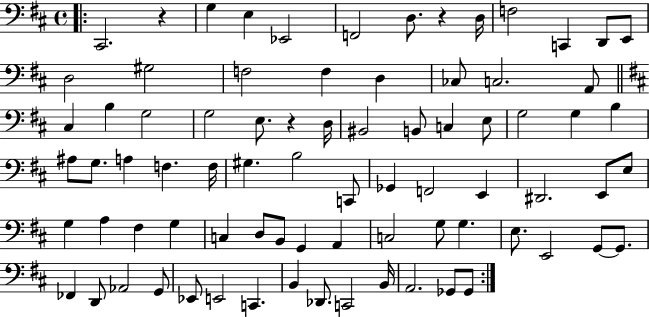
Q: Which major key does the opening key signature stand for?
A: D major